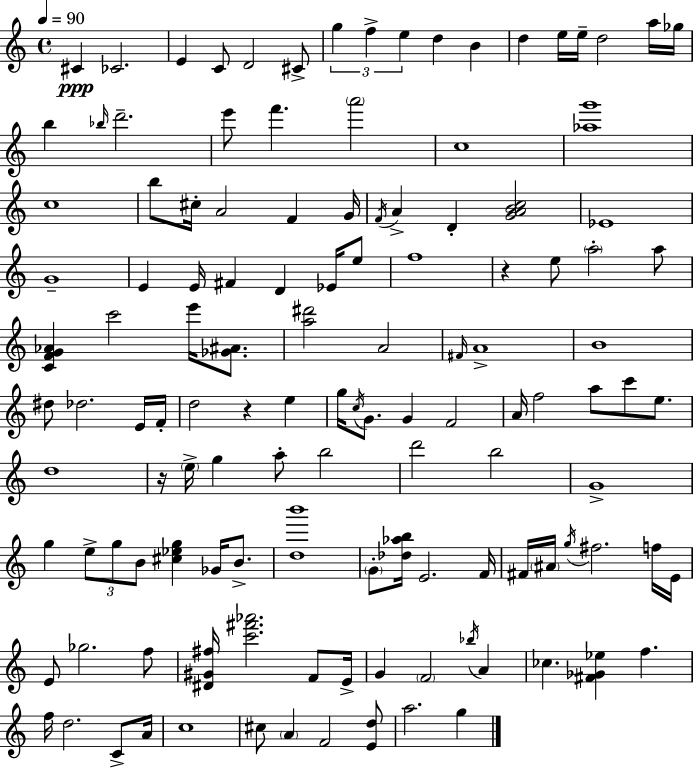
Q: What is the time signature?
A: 4/4